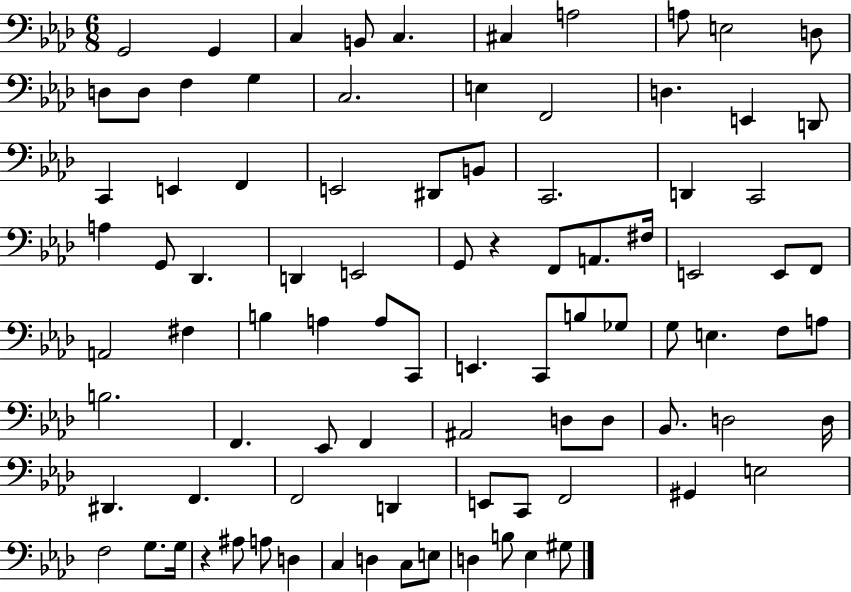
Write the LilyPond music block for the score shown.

{
  \clef bass
  \numericTimeSignature
  \time 6/8
  \key aes \major
  g,2 g,4 | c4 b,8 c4. | cis4 a2 | a8 e2 d8 | \break d8 d8 f4 g4 | c2. | e4 f,2 | d4. e,4 d,8 | \break c,4 e,4 f,4 | e,2 dis,8 b,8 | c,2. | d,4 c,2 | \break a4 g,8 des,4. | d,4 e,2 | g,8 r4 f,8 a,8. fis16 | e,2 e,8 f,8 | \break a,2 fis4 | b4 a4 a8 c,8 | e,4. c,8 b8 ges8 | g8 e4. f8 a8 | \break b2. | f,4. ees,8 f,4 | ais,2 d8 d8 | bes,8. d2 d16 | \break dis,4. f,4. | f,2 d,4 | e,8 c,8 f,2 | gis,4 e2 | \break f2 g8. g16 | r4 ais8 a8 d4 | c4 d4 c8 e8 | d4 b8 ees4 gis8 | \break \bar "|."
}